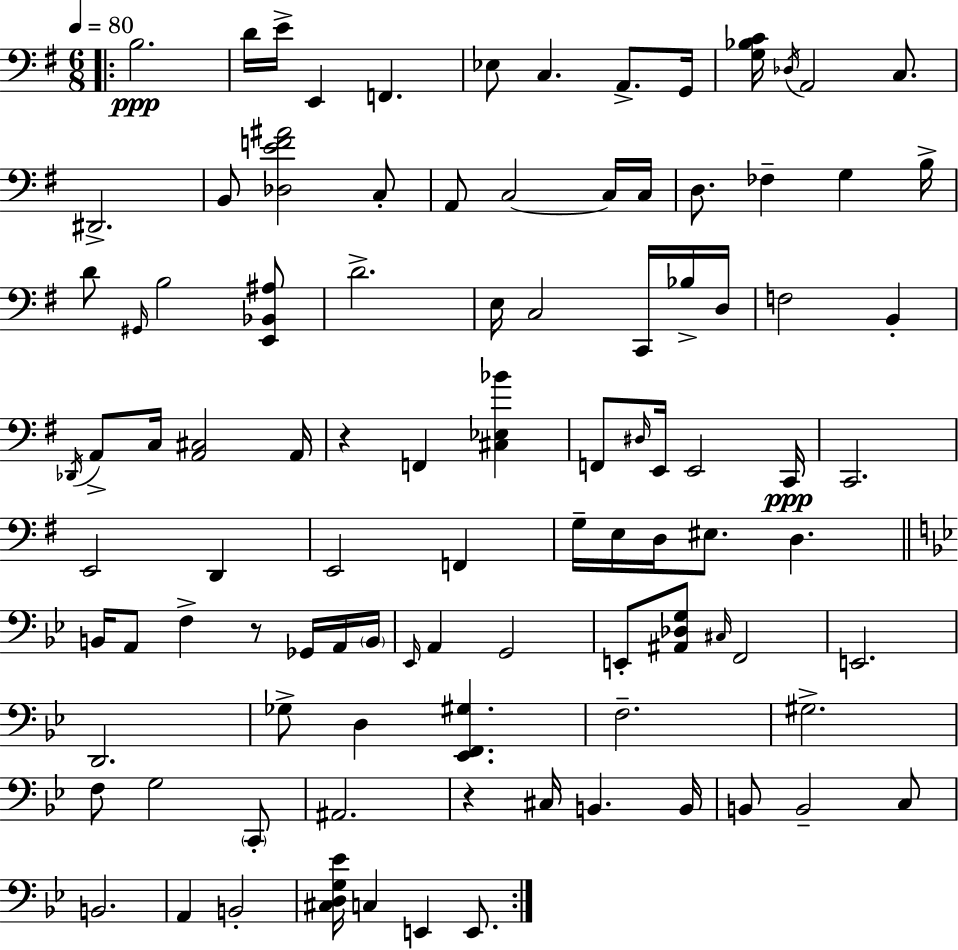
X:1
T:
M:6/8
L:1/8
Q:1/4=80
K:G clef=bass
|: !ppp!B,6 | D/2 !accent!E/2 E,,2 =F,,3 | _E, C,3 !accent!A,,3/2 G,,/2 | [G,_B,C]/2 {/_D,/2} A,,4 C,3/2 |
!accent!^D,,6 | B,, [_D,E=F^A]4 .C, | A,, C,4- C,/2 C,/2 | D,3/2 !tenuto!_F,2 G,2 !accent!B,/2 |
D {^G,,/2} B,4 [E,,_B,,^A,] | !accent!D6 | E,/2 C,4 C,,/2 !accent!_B,/2 D,/2 | =F,4 .B,,2 |
{/_D,,/2} !accent!A,, C,/2 [A,,^C,]4 A,,/2 | z2 =F,,2 [^C,_E,_B]2 | =F,, {^D,/2} E,,/2 E,,4 !ppp!C,,/2 | C,,6 |
E,,4 D,,2 | E,,4 =F,,2 | !tenuto!G,/2 E,/2 D,/2 ^E,3/2 D,3 ||
K:Bb clef=bass
=B,,/2 A,, !accent!F,2 z _G,,/2 A,,/2 =B,,/2 | {E,,/2} A,,2 G,,4 | .=E,, [^A,,_D,G,] {^C,/2} F,,4 | =E,,6 |
D,,6 | !accent!_G, D,2 [E,,F,,^G,]3 | !tenuto!F,6 | !accent!^G,6 |
F, G,4 .C,, | ^A,,6 | z2 ^C,/2 =B,,3 =B,,/2 | =B,, !tenuto!=B,,4 C, |
=B,,6 | A,,2 .=B,,4 | [^C,D,G,E]/2 =C,2 =E,,2 =E,,3/2 :|